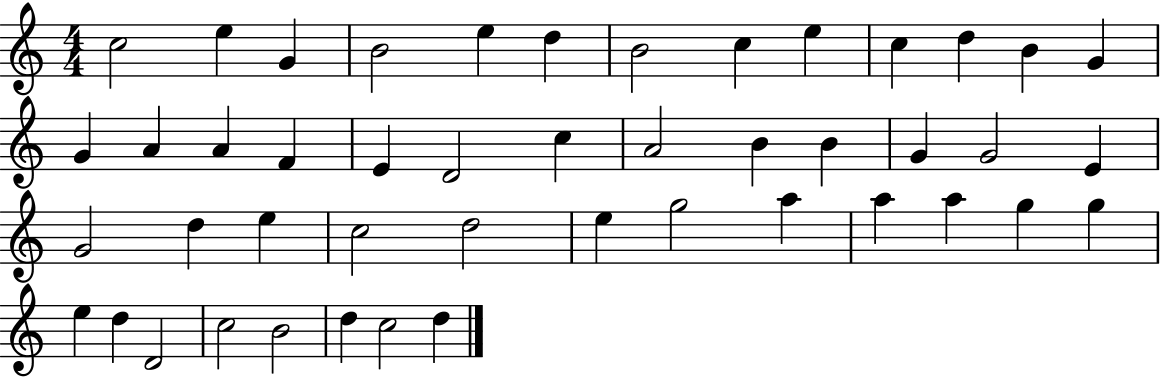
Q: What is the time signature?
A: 4/4